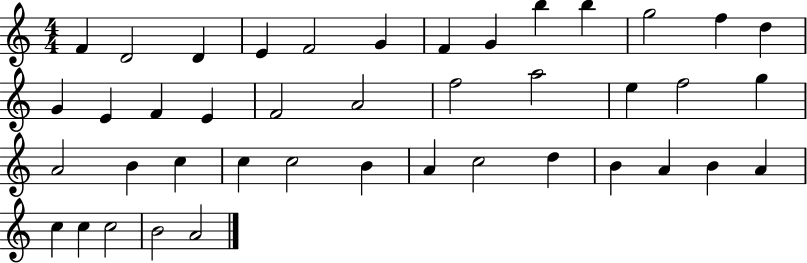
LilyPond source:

{
  \clef treble
  \numericTimeSignature
  \time 4/4
  \key c \major
  f'4 d'2 d'4 | e'4 f'2 g'4 | f'4 g'4 b''4 b''4 | g''2 f''4 d''4 | \break g'4 e'4 f'4 e'4 | f'2 a'2 | f''2 a''2 | e''4 f''2 g''4 | \break a'2 b'4 c''4 | c''4 c''2 b'4 | a'4 c''2 d''4 | b'4 a'4 b'4 a'4 | \break c''4 c''4 c''2 | b'2 a'2 | \bar "|."
}